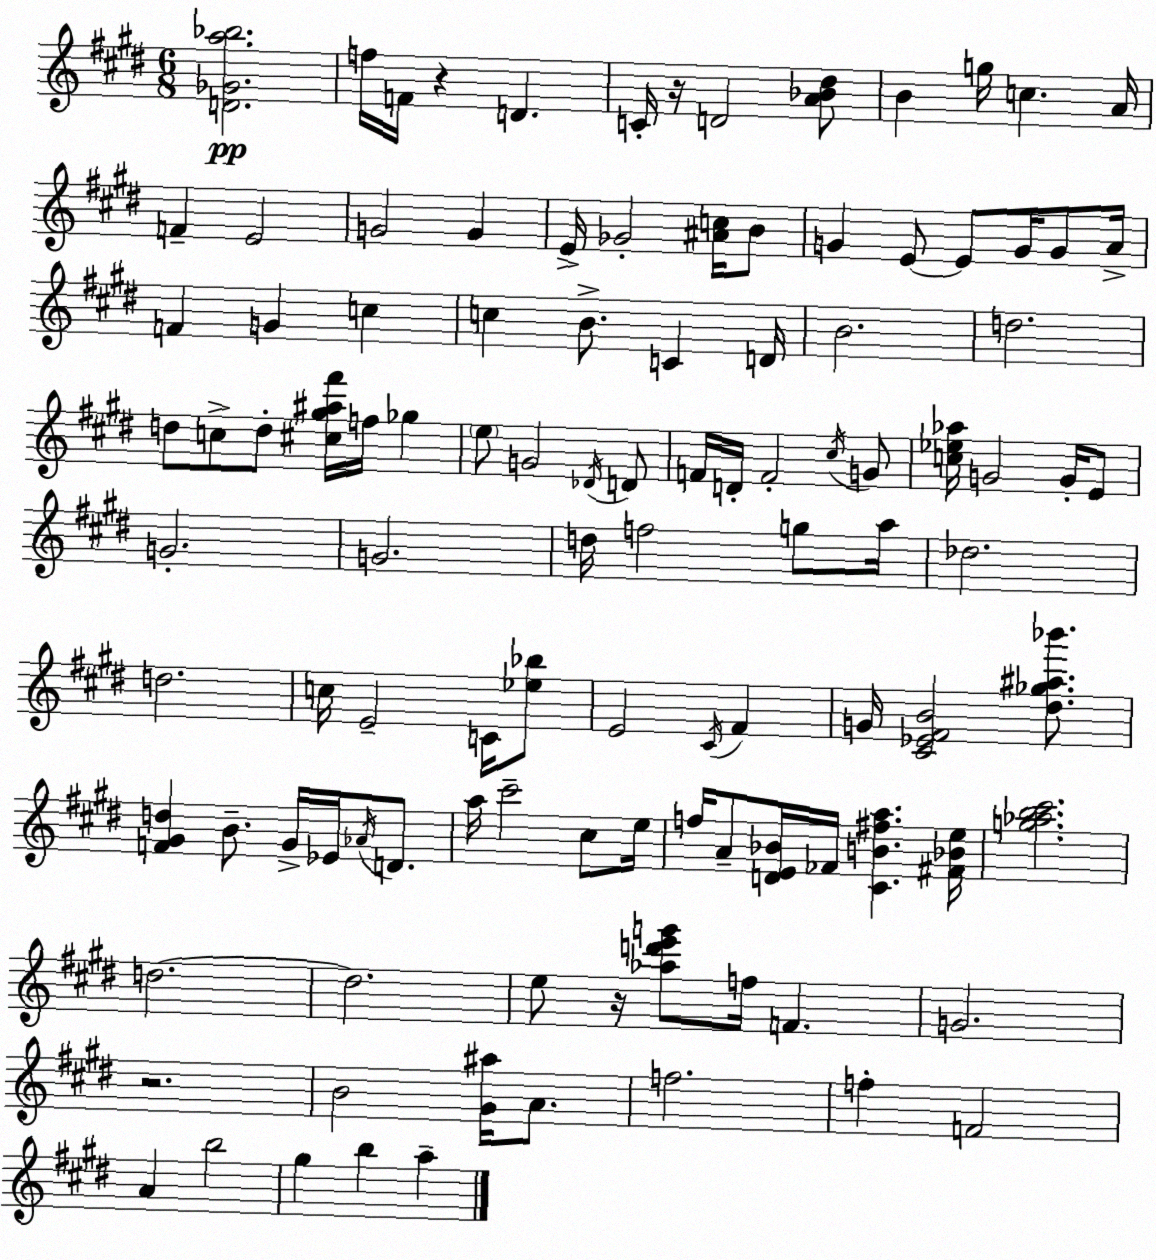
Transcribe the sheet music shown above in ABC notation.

X:1
T:
M:6/8
L:1/8
K:E
!pp![=D_Ga_b]6 | =f/2 =F/2 z2 =D3 | .=C/2 z/2 =D4 [A_B^d] | B2 =g/2 =c3 A/2 |
!tenuto!=F2 E4 | =G4 =G2 | !accent!E/2 ._G4 [^A=c]/2 B | =G2 E- E =G/2 =G !accent!A/2 |
=F2 =G2 =c2 | =c2 !accent!B3/2 =C2 =D/2 | B6 | =d6 |
=d !accent!=c .=d [^cg^af']/2 =f/2 _g2 | e =G4 {/_D/2} =D | =F/2 .=D/2 .=F4 {/c/2} =G | [=c_e_a]/2 =G4 .=G/2 =E |
.=G6 | =G6 | =d/2 =f4 =g a/2 | _d6 |
=d6 | =c/2 !tenuto!E4 =C/2 [_e_b] | E4 {/C/2} F2 | =G/2 [C_EFB]4 [d_g^a_b']3/2 |
[=FG=d]2 !tenuto!B3/2 !accent!G/2 _E/2 {/_A/2} =D3/2 | a/2 !tenuto!c'4 c e/2 | =f/2 !tenuto!A [=DE_B]/2 _F/2 [C=B^fa]3 [^F_Be]/2 | [=g_abc']6 |
=d6- | =d6 | e z/2 [_a=d'e'=g'] =f/2 =F3 | =G6 |
z6 | B4 [G^a]/2 =A3/2 | =f6 | .=f2 =F4 |
A2 b4 | g2 b2 !tenuto!a2 |]